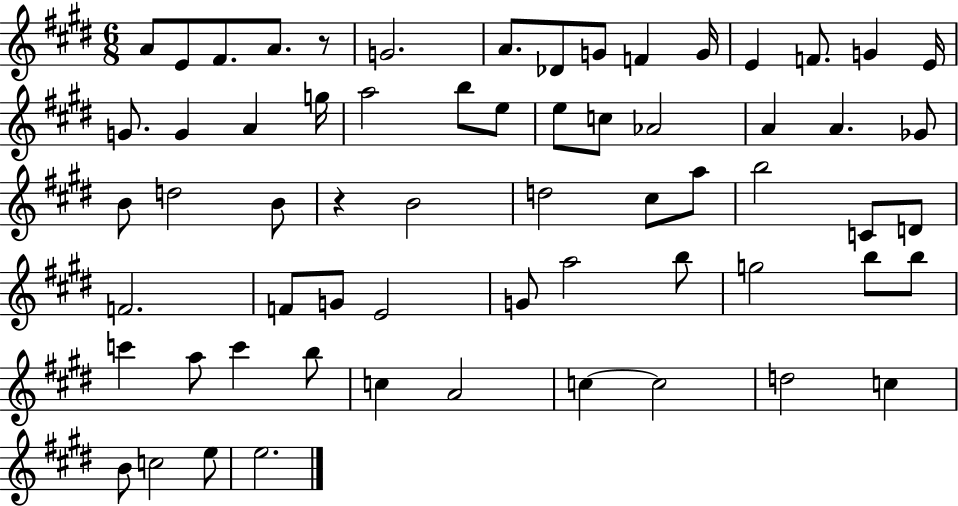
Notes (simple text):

A4/e E4/e F#4/e. A4/e. R/e G4/h. A4/e. Db4/e G4/e F4/q G4/s E4/q F4/e. G4/q E4/s G4/e. G4/q A4/q G5/s A5/h B5/e E5/e E5/e C5/e Ab4/h A4/q A4/q. Gb4/e B4/e D5/h B4/e R/q B4/h D5/h C#5/e A5/e B5/h C4/e D4/e F4/h. F4/e G4/e E4/h G4/e A5/h B5/e G5/h B5/e B5/e C6/q A5/e C6/q B5/e C5/q A4/h C5/q C5/h D5/h C5/q B4/e C5/h E5/e E5/h.